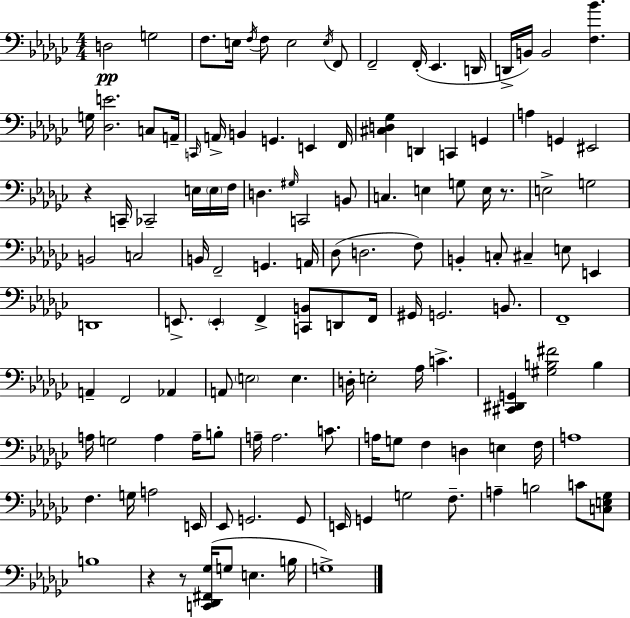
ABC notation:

X:1
T:
M:4/4
L:1/8
K:Ebm clef=bass
!pp!=D,4 =G,4 | F,3/2 =E,/2 {/F,/2} F, =E,4 {/=E,/2} F,, | !tenuto!F,,4 (.F,,/2 E,,3 =D,,/2 | !accent!=D,,/2 =B,,/2) =B,,4 [F,_B]3 |
=G,/2 [D,=E]6 =C, !tenuto!=A,,/2 | {=C,,/2} !accent!=A,,/2 =B,,2 =G,,3 =E,,2 F,,/2 | [^C,=D,G,]2 =D,,2 =C,,2 =G,,2 | =A,2 =G,,2 ^E,,4 |
z2 !tenuto!=C,,/2 !tenuto!_C,,4 =E,/2 =E,/2 F,/2 | =D,3 {^G,/2} =C,,4 =B,, | =C,3 =E,2 =G, =E,/2 z3/2 | !accent!=E,4 =G,4 |
=B,,4 =C,4 | =B,,/2 !tenuto!F,,4 =G,,3 =A,,/2 | (D, =D,6 F,) | .=B,,2 .=C, !tenuto!^C,2 =E, =E,,2 |
=D,,8 | !accent!=E,,3/2 .=E,,2 !accent!F,,2 [=C,,=B,,] =D,, F,,/2 | ^G,,/2 =G,,6 =B,,3/2 | !tenuto!F,,8 |
!tenuto!=A,,2 F,,4 _A,,2 | =A,, =E,4 =E,3 | .=D,/2 .=E,4 A,/2 !accent!=C3 | [^C,,^D,,=G,,]2 [^G,=B,^F]4 =B,2 |
=A,/2 =G,4 =A,2 !tenuto!=A,/2 .=B, | !tenuto!=A,/2 =A,6 =C3/2 | =A,/2 =G, F,2 =D,2 =E,2 F,/2 | =A,8 |
F,3 =G,/2 =A,4 =E,,/2 | E,, =G,,6 =G,, | =E,,/2 =G,,2 =G,4 !tenuto!F,3/2 | !tenuto!=A,2 =B,4 =C [=C,=E,G,] |
=B,8 | z2 z ([=C,,D,,^F,,G,]/2 =G, =E,3 =B,/2 | !accent!=G,8) |]